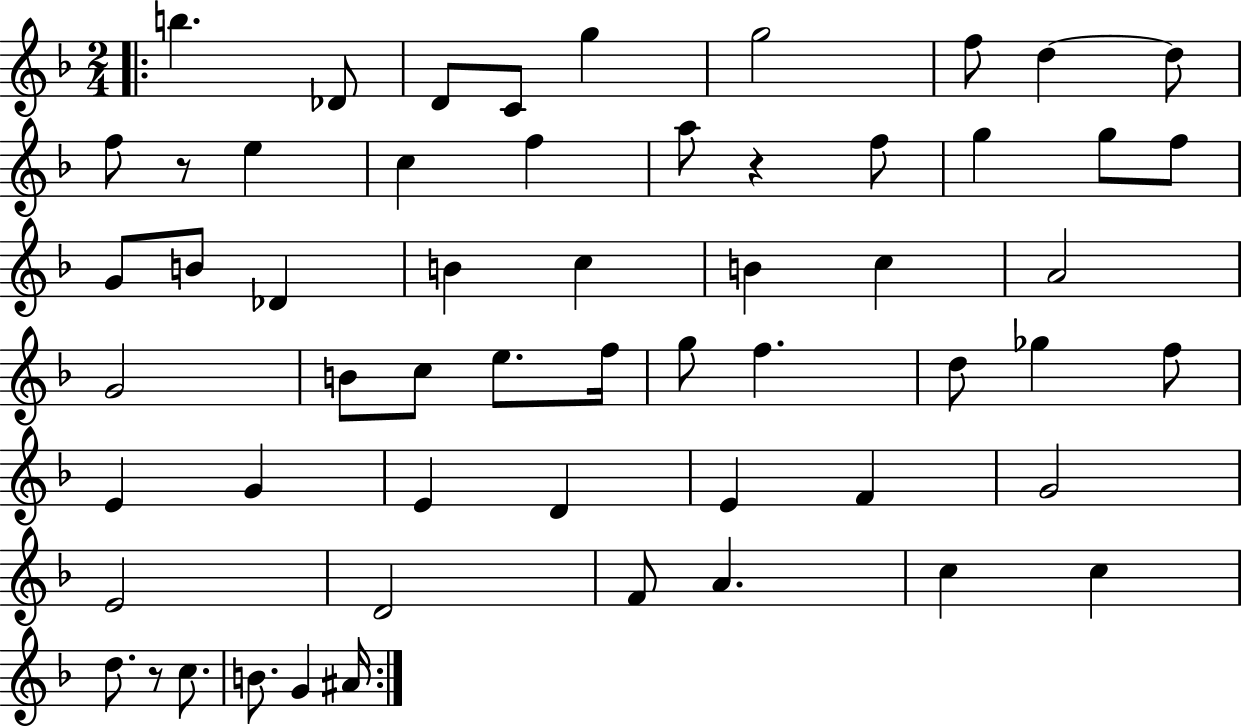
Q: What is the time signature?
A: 2/4